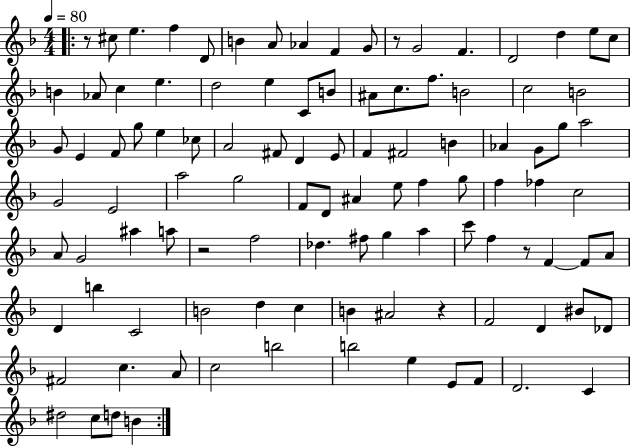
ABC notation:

X:1
T:
M:4/4
L:1/8
Q:1/4=80
K:F
|: z ^c e3 f2 D | =B2 A _A2 F2 G | z G4 F3 | D4 d2 e c |
=B2 _A c2 e3 | d4 e2 C =B | ^A c3/2 f3/2 =B4 | c4 =B4 |
G E2 F g e2 _c | A4 ^F D2 E | F2 ^F4 =B2 | _A2 G g =a4 |
G4 E4 | a4 g4 | F D ^A2 e f2 g | f2 _f2 c4 |
A G4 ^a2 =a | z4 f4 | _d3 ^f g2 a2 | c' f2 z F2- F A |
D2 =b2 C4 | =B4 d2 c2 | =B2 ^A4 z2 | F4 D2 ^B _D |
^F4 c3 A | c4 =b4 | =b4 e2 E F | D6 C2 |
^d4 c =d =B2 :|